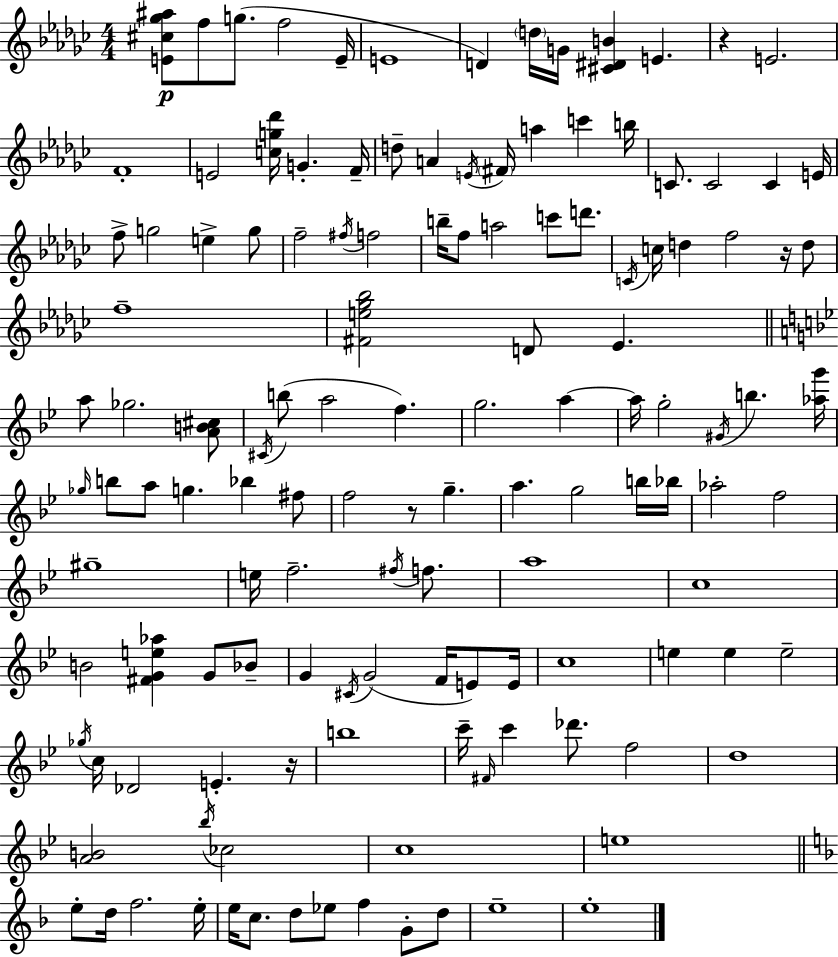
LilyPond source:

{
  \clef treble
  \numericTimeSignature
  \time 4/4
  \key ees \minor
  <e' cis'' ges'' ais''>8\p f''8 g''8.( f''2 e'16-- | e'1 | d'4) \parenthesize d''16 g'16 <cis' dis' b'>4 e'4. | r4 e'2. | \break f'1-. | e'2 <c'' g'' des'''>16 g'4.-. f'16-- | d''8-- a'4 \acciaccatura { e'16 } \parenthesize fis'16 a''4 c'''4 b''16 | c'8. c'2 c'4 e'16 | \break f''8-> g''2 e''4-> g''8 | f''2-- \acciaccatura { fis''16 } f''2 | b''16-- f''8 a''2 c'''8 d'''8. | \acciaccatura { c'16 } c''16 d''4 f''2 r16 d''8 | \break f''1-- | <fis' e'' ges'' bes''>2 d'8 ees'4. | \bar "||" \break \key g \minor a''8 ges''2. <a' b' cis''>8 | \acciaccatura { cis'16 }( b''8 a''2 f''4.) | g''2. a''4~ | a''16 g''2-. \acciaccatura { gis'16 } b''4. <aes'' g'''>16 | \break \grace { ges''16 } b''8 a''8 g''4. bes''4 fis''8 | f''2 r8 g''4.-- | a''4. g''2 b''16 bes''16 | aes''2-. f''2 | \break gis''1-- | e''16 f''2.-- \acciaccatura { fis''16 } f''8. | a''1 | c''1 | \break b'2 <fis' g' e'' aes''>4 g'8 bes'8-- | g'4 \acciaccatura { cis'16 }( g'2 f'16 e'8) e'16 | c''1 | e''4 e''4 e''2-- | \break \acciaccatura { ges''16 } c''16 des'2 e'4.-. r16 | b''1 | c'''16-- \grace { fis'16 } c'''4 des'''8. f''2 | d''1 | \break <a' b'>2 \acciaccatura { bes''16 } ces''2 | c''1 | e''1 | \bar "||" \break \key f \major e''8-. d''16 f''2. e''16-. | e''16 c''8. d''8 ees''8 f''4 g'8-. d''8 | e''1-- | e''1-. | \break \bar "|."
}